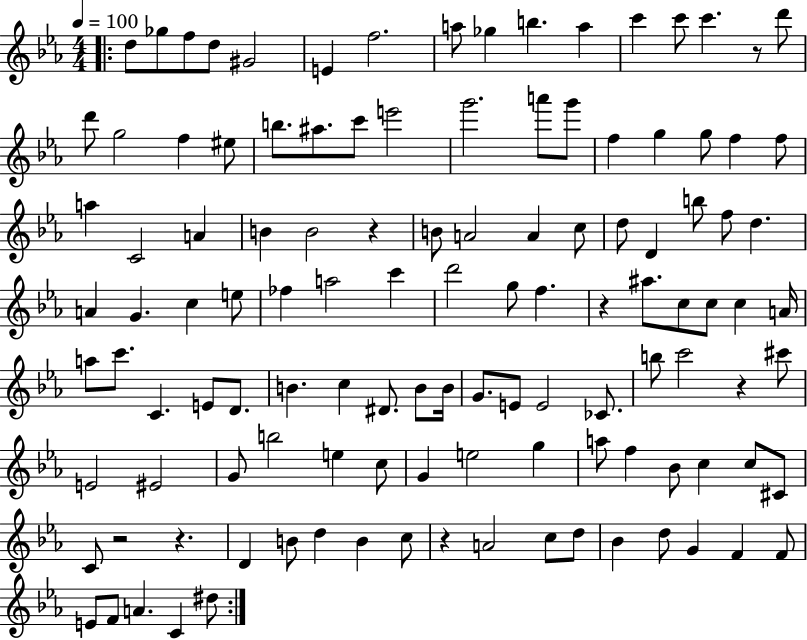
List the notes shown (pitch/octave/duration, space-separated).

D5/e Gb5/e F5/e D5/e G#4/h E4/q F5/h. A5/e Gb5/q B5/q. A5/q C6/q C6/e C6/q. R/e D6/e D6/e G5/h F5/q E#5/e B5/e. A#5/e. C6/e E6/h G6/h. A6/e G6/e F5/q G5/q G5/e F5/q F5/e A5/q C4/h A4/q B4/q B4/h R/q B4/e A4/h A4/q C5/e D5/e D4/q B5/e F5/e D5/q. A4/q G4/q. C5/q E5/e Fb5/q A5/h C6/q D6/h G5/e F5/q. R/q A#5/e. C5/e C5/e C5/q A4/s A5/e C6/e. C4/q. E4/e D4/e. B4/q. C5/q D#4/e. B4/e B4/s G4/e. E4/e E4/h Cb4/e. B5/e C6/h R/q C#6/e E4/h E#4/h G4/e B5/h E5/q C5/e G4/q E5/h G5/q A5/e F5/q Bb4/e C5/q C5/e C#4/e C4/e R/h R/q. D4/q B4/e D5/q B4/q C5/e R/q A4/h C5/e D5/e Bb4/q D5/e G4/q F4/q F4/e E4/e F4/e A4/q. C4/q D#5/e